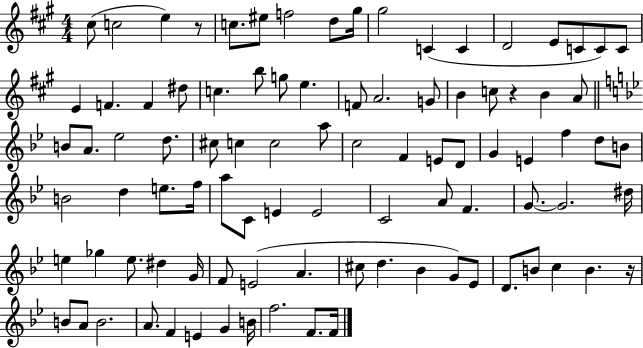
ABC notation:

X:1
T:
M:4/4
L:1/8
K:A
(c =c4 e2) z | =c3/2 ^e =f4 d g/2 | g4 (=C2 =C2 | D4 E =C =C) =C |
E2 =F3 =F2 ^d | =c3 b =g e3 | =F A6 =G | B2 =c z2 B2 A ||
K:Bb
=B A3/2 e4 d3/2 | ^c =c2 =c4 a | c4 F2 =E D | G2 =E2 f2 d =B |
=B4 d2 =e3/2 f/2 | a C =E2 =E4 | C4 A F3 | G3/2- G6 ^d/2 |
=e2 _g2 =e3/2 ^d2 =G/2 | F (=E4 A3 | ^c d3 B2 G) E | D3/2 =B c2 =B3 z/2 |
=B A =B6 | A3/2 F2 =E2 G2 =B/2 | f6 F3/2 F/2 |]